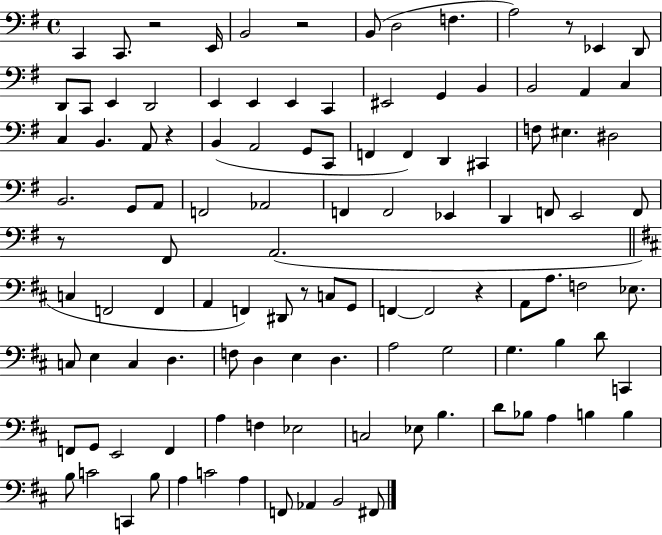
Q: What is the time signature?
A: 4/4